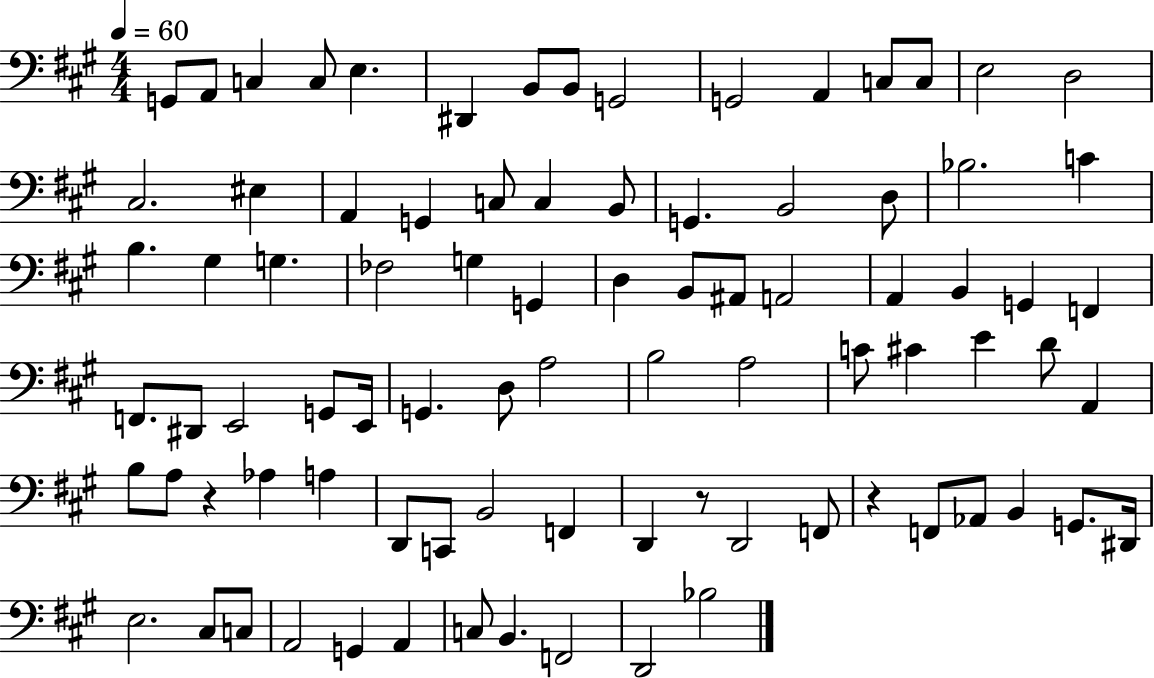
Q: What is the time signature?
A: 4/4